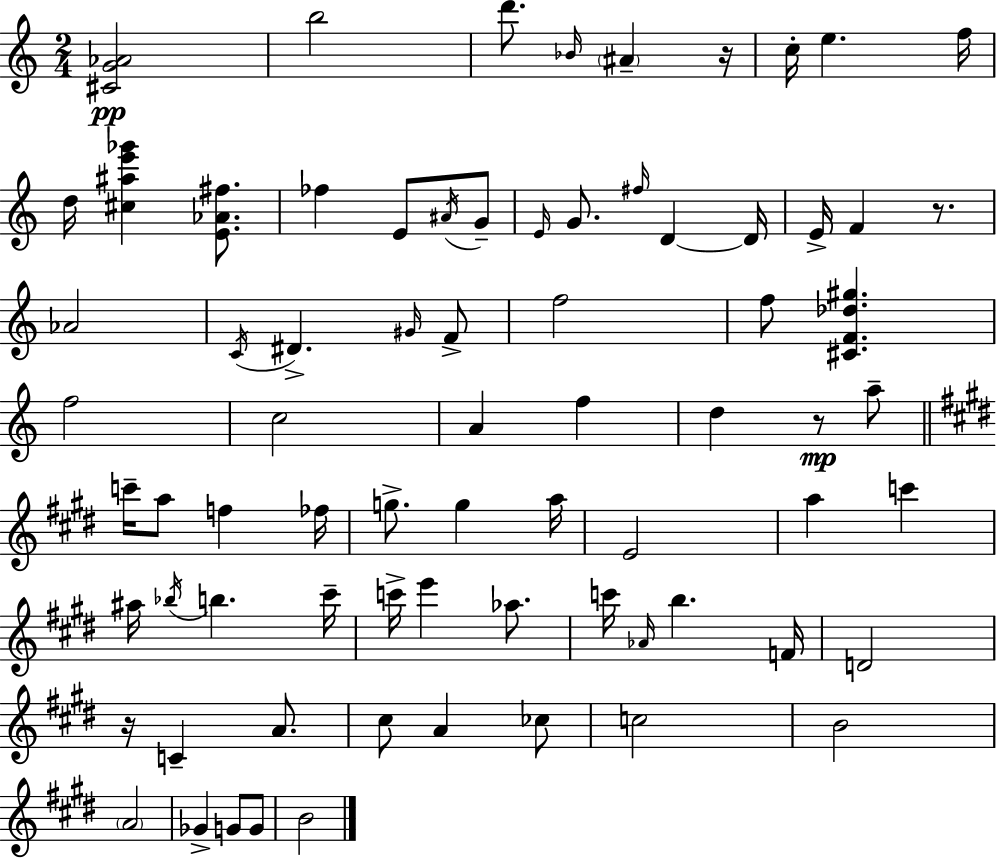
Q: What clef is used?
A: treble